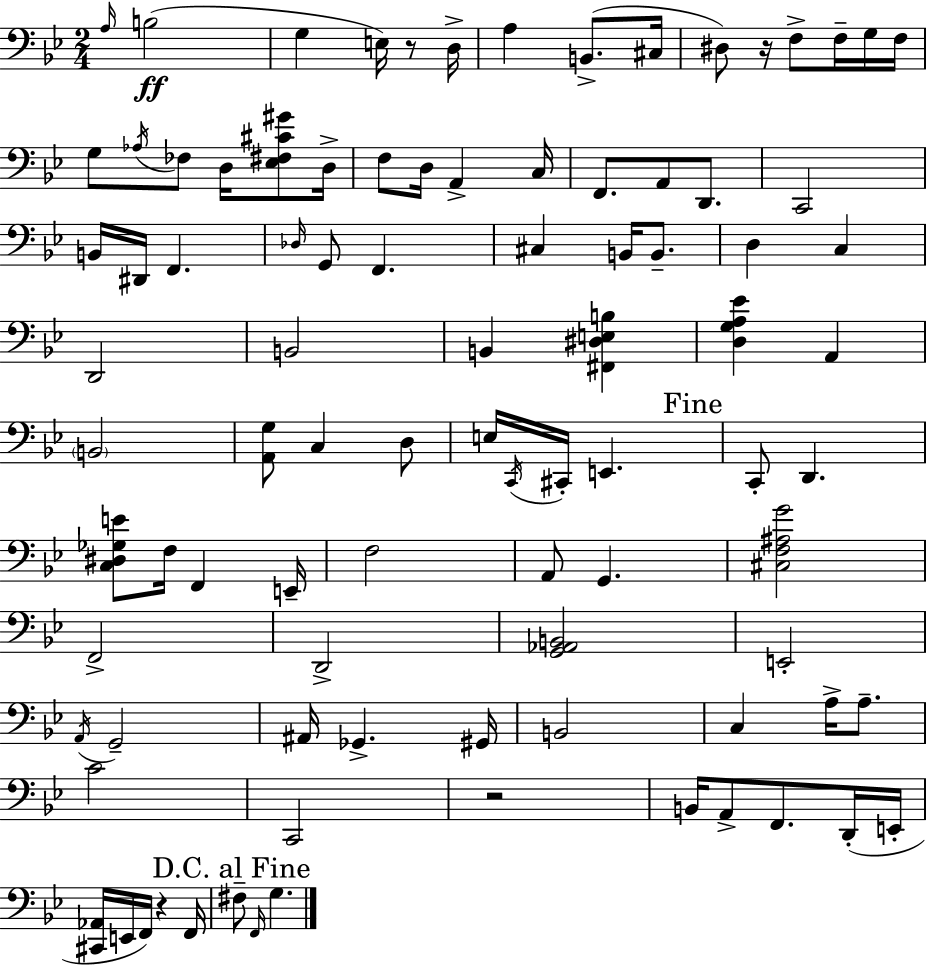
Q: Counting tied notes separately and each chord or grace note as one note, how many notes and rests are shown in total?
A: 93